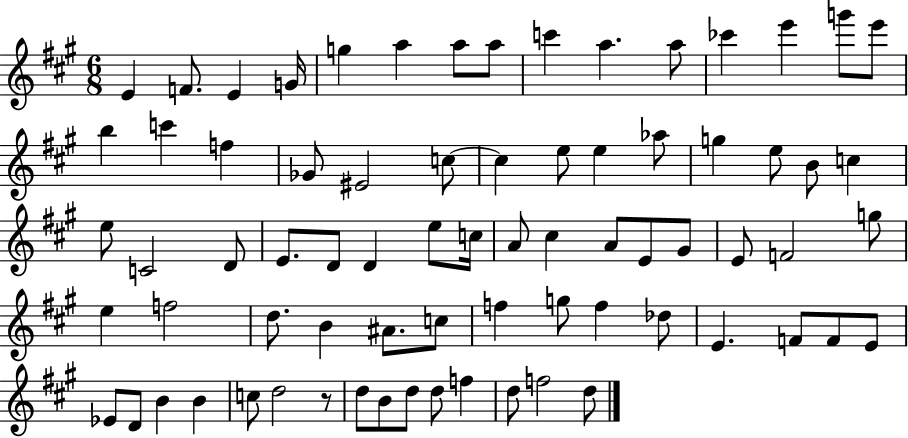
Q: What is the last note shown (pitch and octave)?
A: D5